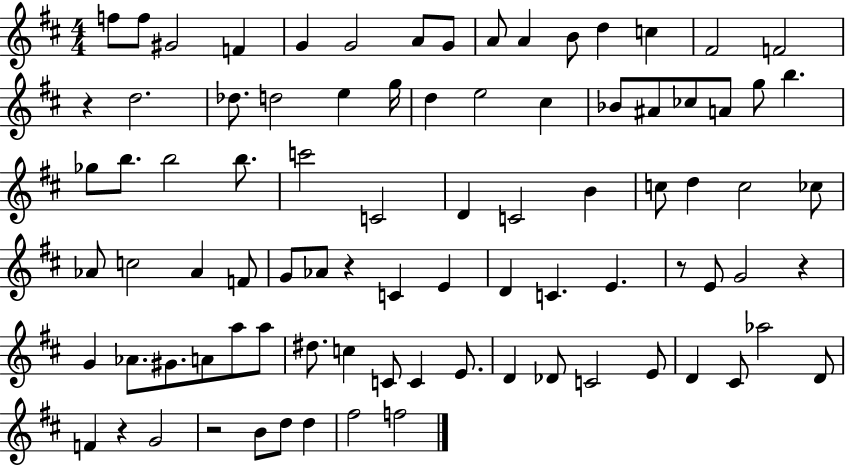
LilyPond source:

{
  \clef treble
  \numericTimeSignature
  \time 4/4
  \key d \major
  f''8 f''8 gis'2 f'4 | g'4 g'2 a'8 g'8 | a'8 a'4 b'8 d''4 c''4 | fis'2 f'2 | \break r4 d''2. | des''8. d''2 e''4 g''16 | d''4 e''2 cis''4 | bes'8 ais'8 ces''8 a'8 g''8 b''4. | \break ges''8 b''8. b''2 b''8. | c'''2 c'2 | d'4 c'2 b'4 | c''8 d''4 c''2 ces''8 | \break aes'8 c''2 aes'4 f'8 | g'8 aes'8 r4 c'4 e'4 | d'4 c'4. e'4. | r8 e'8 g'2 r4 | \break g'4 aes'8. gis'8. a'8 a''8 a''8 | dis''8. c''4 c'8 c'4 e'8. | d'4 des'8 c'2 e'8 | d'4 cis'8 aes''2 d'8 | \break f'4 r4 g'2 | r2 b'8 d''8 d''4 | fis''2 f''2 | \bar "|."
}